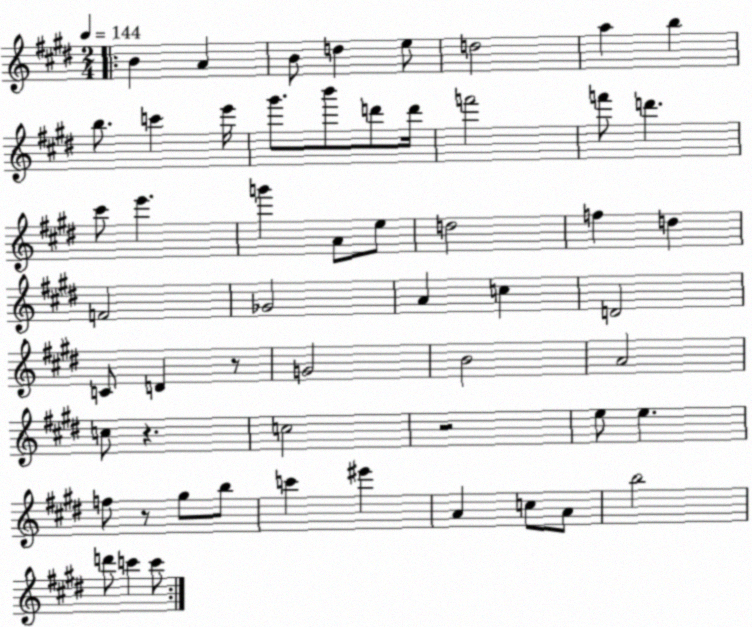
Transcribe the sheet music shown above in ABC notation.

X:1
T:
M:2/4
L:1/8
Q:1/4=144
K:E
|: B2 A2 | B =d2 e | =d4 | a2 b2 |
b3/2 =c'2 e'/2 | g'3/2 b' =d' =d'/2 | =f'4 | =f' =d'3 |
c' e'3 | =g'2 A e | =d4 | =f2 =d2 |
=F4 | _G4 | A2 =c2 | =D4 |
=C =D2 z | =G4 | B4 | A4 |
=c z3 | =c4 | z4 | e e3 |
=f z g b | =c'2 ^e'2 | A2 =c A | b4 |
=d' =c'2 =c' :|